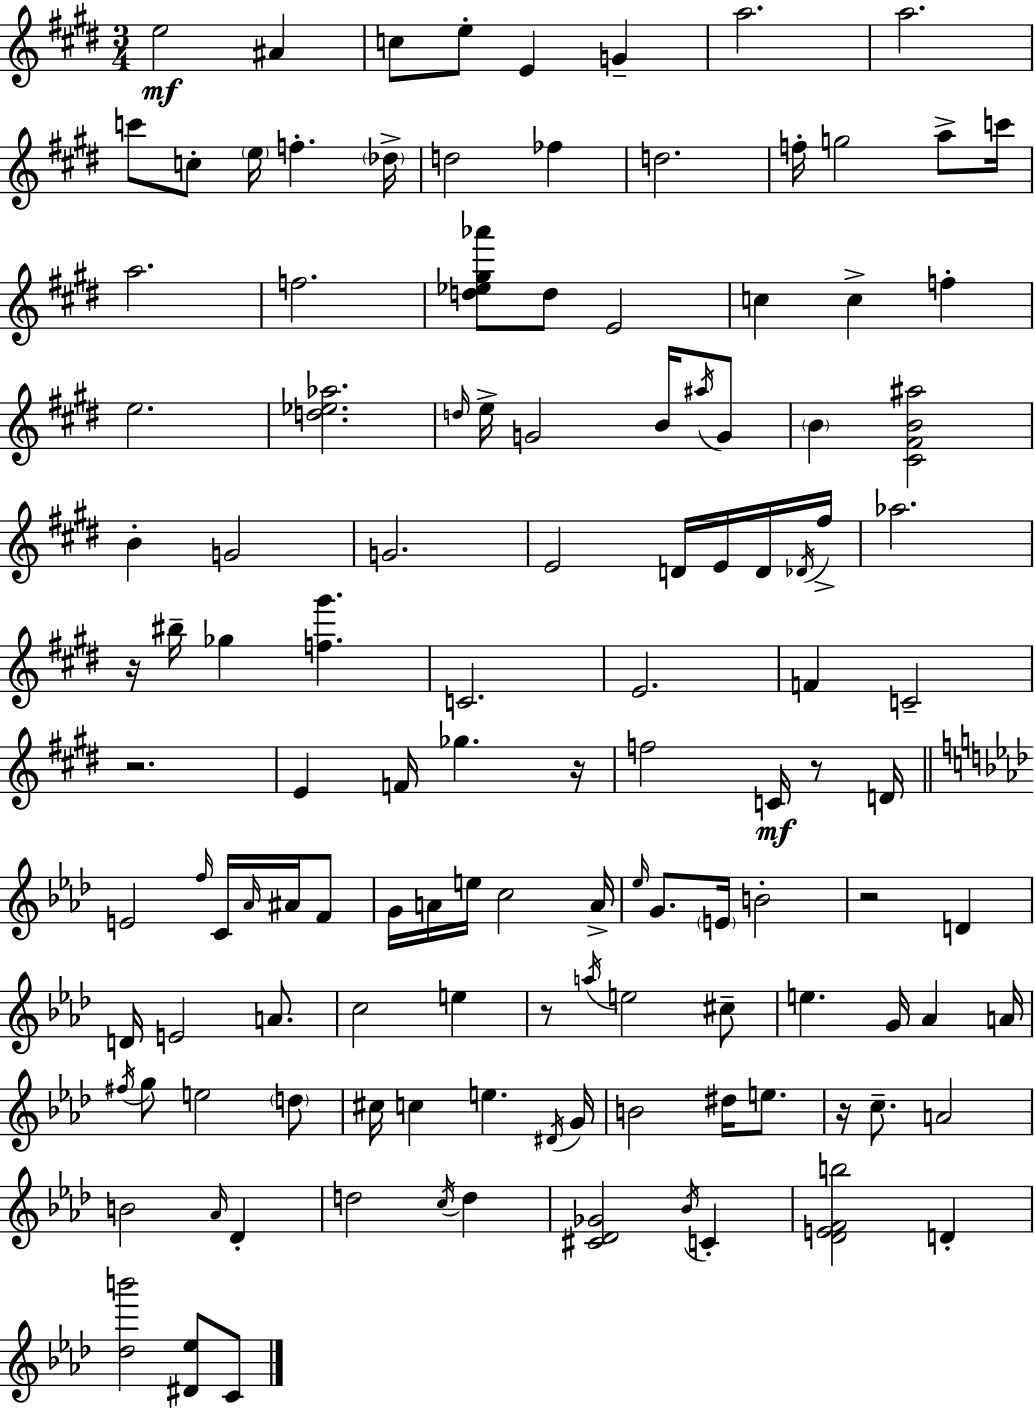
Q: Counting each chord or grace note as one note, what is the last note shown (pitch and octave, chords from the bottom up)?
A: C4